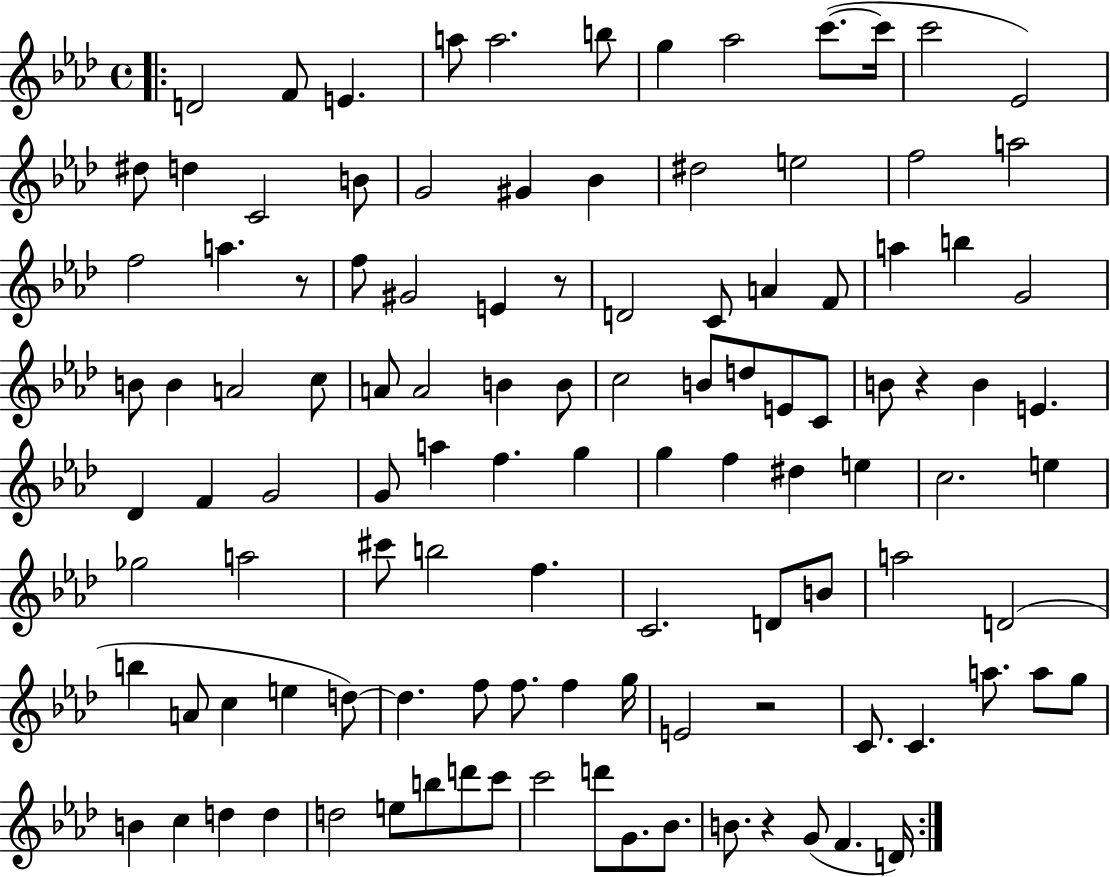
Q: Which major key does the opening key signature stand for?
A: Ab major